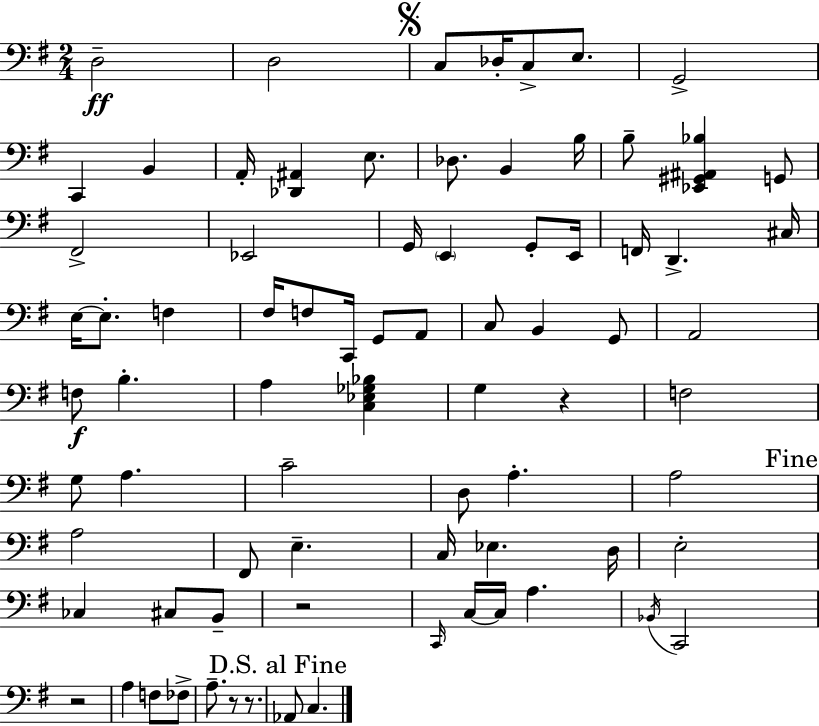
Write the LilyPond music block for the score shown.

{
  \clef bass
  \numericTimeSignature
  \time 2/4
  \key g \major
  d2--\ff | d2 | \mark \markup { \musicglyph "scripts.segno" } c8 des16-. c8-> e8. | g,2-> | \break c,4 b,4 | a,16-. <des, ais,>4 e8. | des8. b,4 b16 | b8-- <ees, gis, ais, bes>4 g,8 | \break fis,2-> | ees,2 | g,16 \parenthesize e,4 g,8-. e,16 | f,16 d,4.-> cis16 | \break e16~ e8.-. f4 | fis16 f8 c,16 g,8 a,8 | c8 b,4 g,8 | a,2 | \break f8\f b4.-. | a4 <c ees ges bes>4 | g4 r4 | f2 | \break g8 a4. | c'2-- | d8 a4.-. | a2 | \break \once \override Score.RehearsalMark.break-visibility = #begin-of-line-invisible \once \override Score.RehearsalMark.self-alignment-X = #RIGHT \mark "Fine" a2 | fis,8 e4.-- | c16 ees4. d16 | e2-. | \break ces4 cis8 b,8-- | r2 | \grace { c,16 } c16~ c16 a4. | \acciaccatura { bes,16 } c,2 | \break r2 | a4 f8 fes8-> | a8.-- r8 r8. | aes,8 c4. | \break \once \override Score.RehearsalMark.break-visibility = #begin-of-line-invisible \once \override Score.RehearsalMark.self-alignment-X = #RIGHT \mark "D.S. al Fine" \bar "|."
}